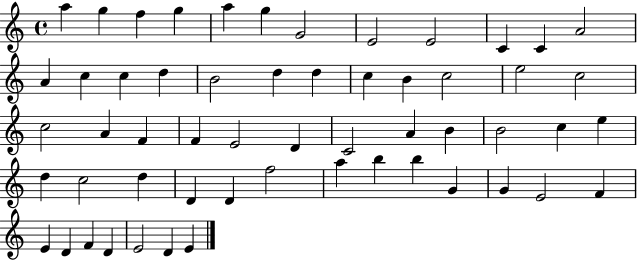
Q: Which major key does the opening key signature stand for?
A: C major